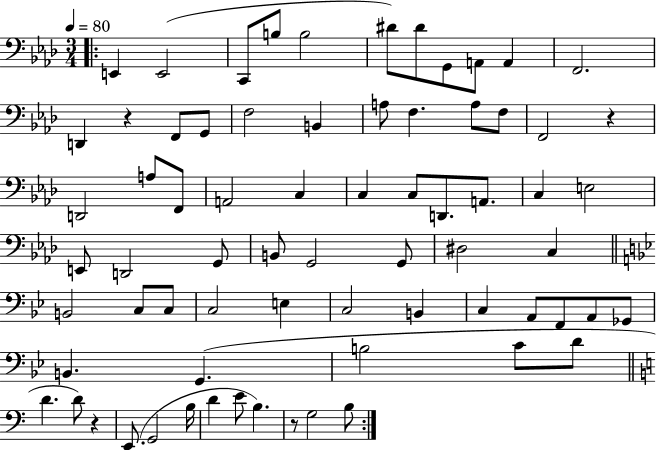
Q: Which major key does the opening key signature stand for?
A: Ab major